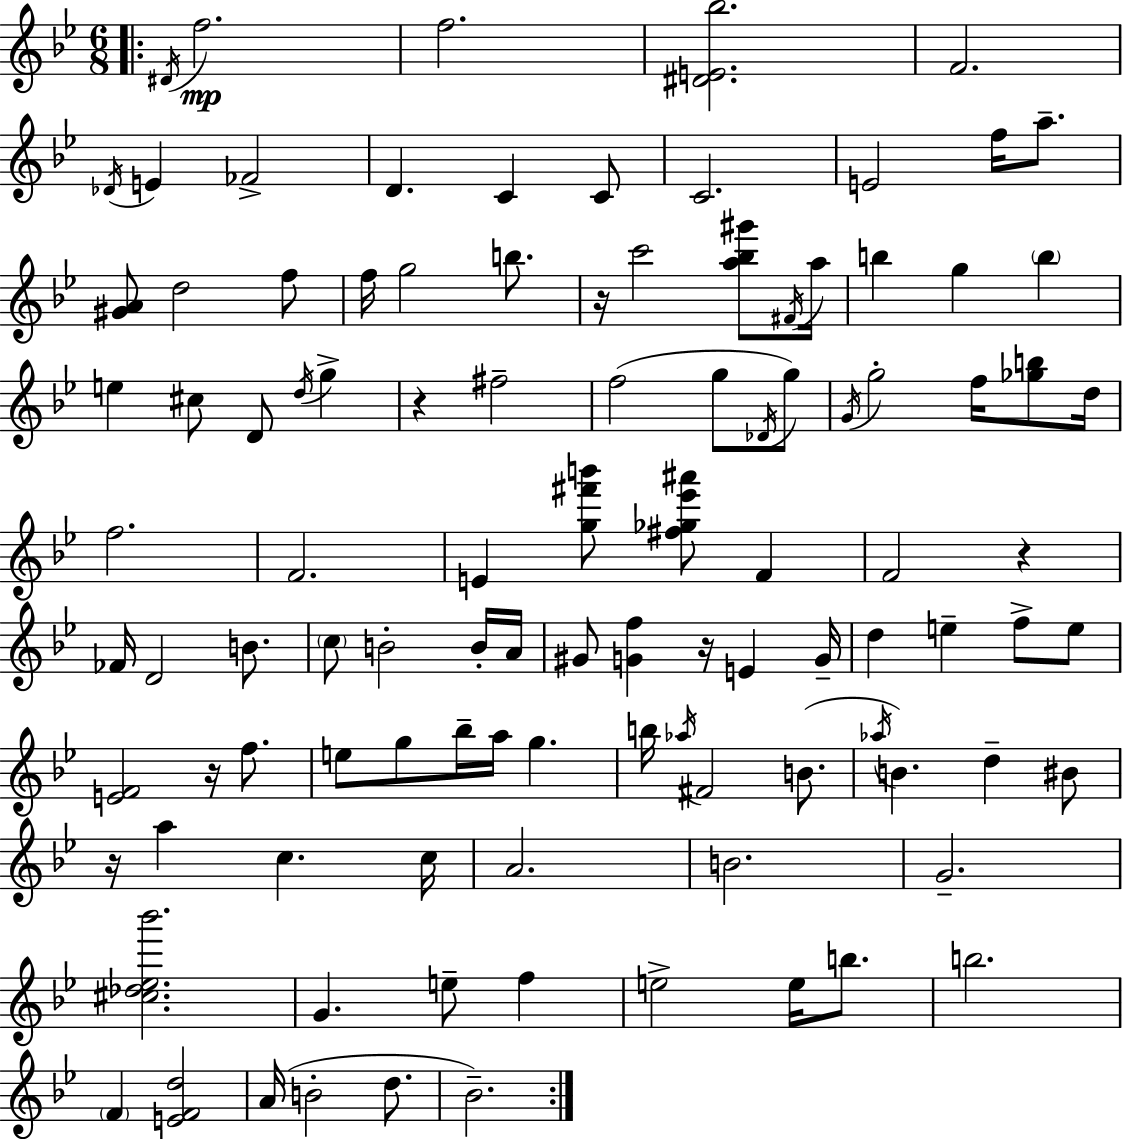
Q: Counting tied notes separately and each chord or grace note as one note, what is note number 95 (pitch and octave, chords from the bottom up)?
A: F4